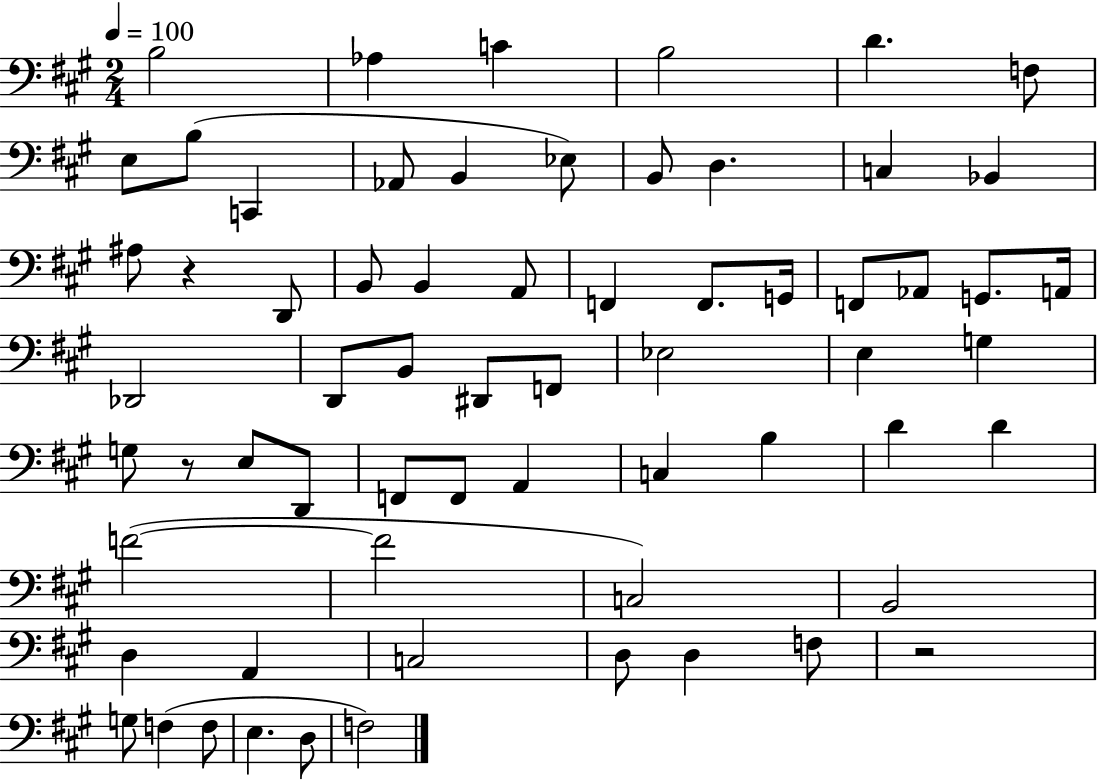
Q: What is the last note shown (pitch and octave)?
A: F3